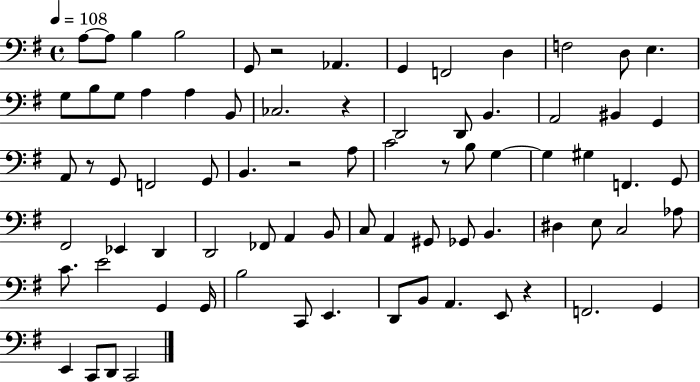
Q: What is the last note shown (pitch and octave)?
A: C2